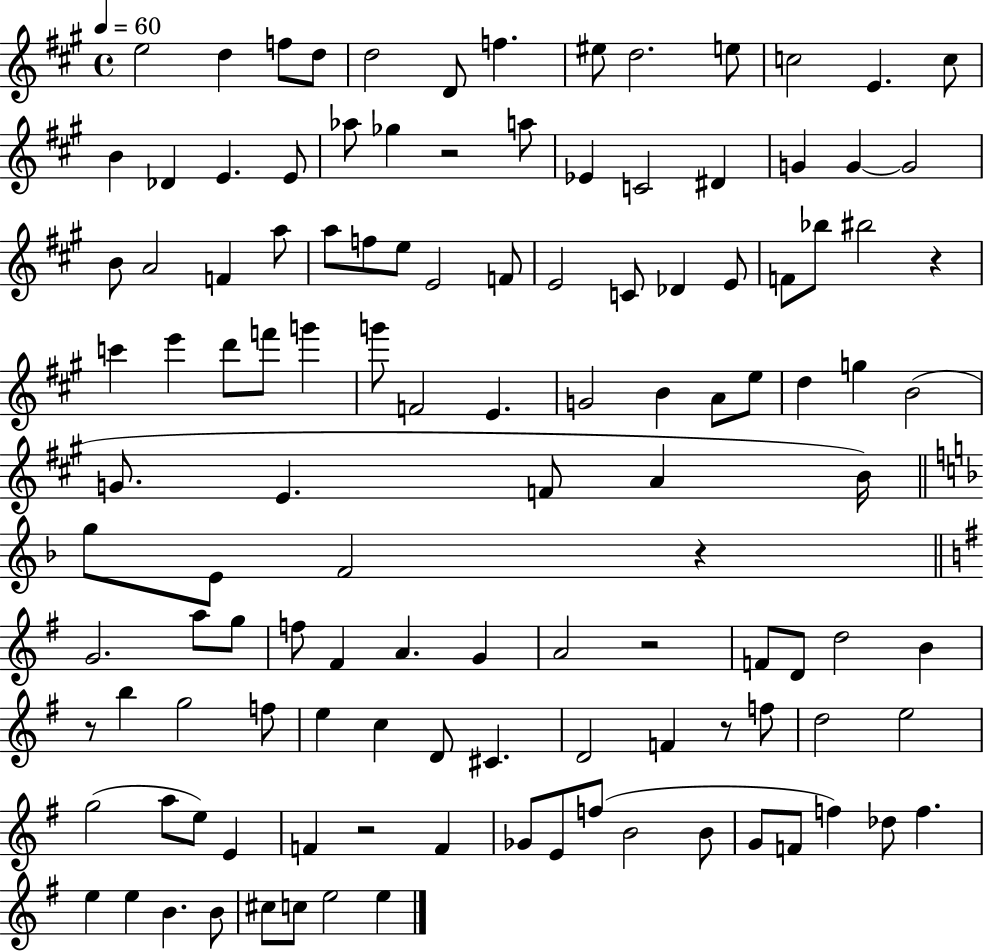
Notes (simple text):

E5/h D5/q F5/e D5/e D5/h D4/e F5/q. E#5/e D5/h. E5/e C5/h E4/q. C5/e B4/q Db4/q E4/q. E4/e Ab5/e Gb5/q R/h A5/e Eb4/q C4/h D#4/q G4/q G4/q G4/h B4/e A4/h F4/q A5/e A5/e F5/e E5/e E4/h F4/e E4/h C4/e Db4/q E4/e F4/e Bb5/e B#5/h R/q C6/q E6/q D6/e F6/e G6/q G6/e F4/h E4/q. G4/h B4/q A4/e E5/e D5/q G5/q B4/h G4/e. E4/q. F4/e A4/q B4/s G5/e E4/e F4/h R/q G4/h. A5/e G5/e F5/e F#4/q A4/q. G4/q A4/h R/h F4/e D4/e D5/h B4/q R/e B5/q G5/h F5/e E5/q C5/q D4/e C#4/q. D4/h F4/q R/e F5/e D5/h E5/h G5/h A5/e E5/e E4/q F4/q R/h F4/q Gb4/e E4/e F5/e B4/h B4/e G4/e F4/e F5/q Db5/e F5/q. E5/q E5/q B4/q. B4/e C#5/e C5/e E5/h E5/q